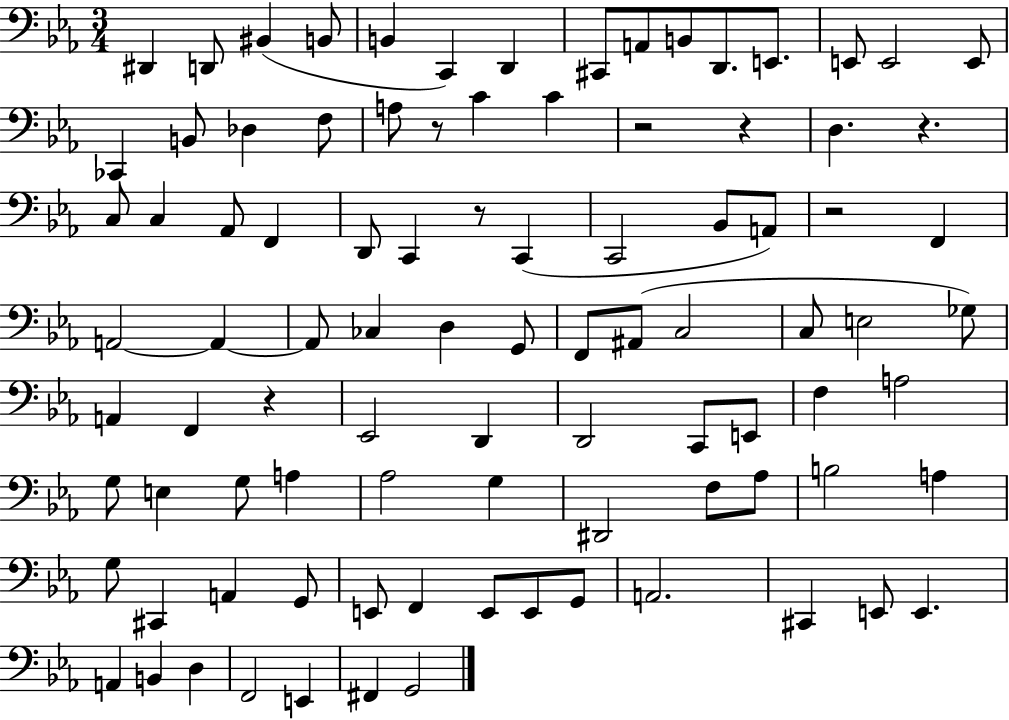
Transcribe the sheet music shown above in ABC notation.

X:1
T:
M:3/4
L:1/8
K:Eb clef=bass
^D,,2 =D,, (^B,,2 =B,, | =B,,2 C,,2) D,,2 | ^C,, =A,, =B,, D,,3/2 =E,,3/2 | =E,, =E,,4 =E,, |
_C,,2 =B,, _D,2 F, | =A, z C2 C2 | z4 z2 | D,3 z3 |
C, C,2 A,, F,,2 | D,, C,,2 z (C,,2 | C,,4 B,, =A,,) | z4 F,,2 |
=A,,4- =A,,2- | =A,, _C,2 D,2 G,, | F,, (^A,, C,4 | C, =E,4 _G,) |
=A,,2 F,,2 z2 | E,,4 D,,2 | D,,4 C,, =E,, | F,2 =A,4 |
G, =E,2 G, =A,2 | A,4 G,2 | ^D,,4 F, A, | =B,4 =A,2 |
G, ^C,,2 =A,,2 G,, | =E,, F,,2 =E,, =E,, G,, | =A,,6 | ^C,,2 =E,, =E,,3 |
=A,,2 =B,,2 D,2 | F,,4 =E,,2 | ^F,,2 G,,4 |]